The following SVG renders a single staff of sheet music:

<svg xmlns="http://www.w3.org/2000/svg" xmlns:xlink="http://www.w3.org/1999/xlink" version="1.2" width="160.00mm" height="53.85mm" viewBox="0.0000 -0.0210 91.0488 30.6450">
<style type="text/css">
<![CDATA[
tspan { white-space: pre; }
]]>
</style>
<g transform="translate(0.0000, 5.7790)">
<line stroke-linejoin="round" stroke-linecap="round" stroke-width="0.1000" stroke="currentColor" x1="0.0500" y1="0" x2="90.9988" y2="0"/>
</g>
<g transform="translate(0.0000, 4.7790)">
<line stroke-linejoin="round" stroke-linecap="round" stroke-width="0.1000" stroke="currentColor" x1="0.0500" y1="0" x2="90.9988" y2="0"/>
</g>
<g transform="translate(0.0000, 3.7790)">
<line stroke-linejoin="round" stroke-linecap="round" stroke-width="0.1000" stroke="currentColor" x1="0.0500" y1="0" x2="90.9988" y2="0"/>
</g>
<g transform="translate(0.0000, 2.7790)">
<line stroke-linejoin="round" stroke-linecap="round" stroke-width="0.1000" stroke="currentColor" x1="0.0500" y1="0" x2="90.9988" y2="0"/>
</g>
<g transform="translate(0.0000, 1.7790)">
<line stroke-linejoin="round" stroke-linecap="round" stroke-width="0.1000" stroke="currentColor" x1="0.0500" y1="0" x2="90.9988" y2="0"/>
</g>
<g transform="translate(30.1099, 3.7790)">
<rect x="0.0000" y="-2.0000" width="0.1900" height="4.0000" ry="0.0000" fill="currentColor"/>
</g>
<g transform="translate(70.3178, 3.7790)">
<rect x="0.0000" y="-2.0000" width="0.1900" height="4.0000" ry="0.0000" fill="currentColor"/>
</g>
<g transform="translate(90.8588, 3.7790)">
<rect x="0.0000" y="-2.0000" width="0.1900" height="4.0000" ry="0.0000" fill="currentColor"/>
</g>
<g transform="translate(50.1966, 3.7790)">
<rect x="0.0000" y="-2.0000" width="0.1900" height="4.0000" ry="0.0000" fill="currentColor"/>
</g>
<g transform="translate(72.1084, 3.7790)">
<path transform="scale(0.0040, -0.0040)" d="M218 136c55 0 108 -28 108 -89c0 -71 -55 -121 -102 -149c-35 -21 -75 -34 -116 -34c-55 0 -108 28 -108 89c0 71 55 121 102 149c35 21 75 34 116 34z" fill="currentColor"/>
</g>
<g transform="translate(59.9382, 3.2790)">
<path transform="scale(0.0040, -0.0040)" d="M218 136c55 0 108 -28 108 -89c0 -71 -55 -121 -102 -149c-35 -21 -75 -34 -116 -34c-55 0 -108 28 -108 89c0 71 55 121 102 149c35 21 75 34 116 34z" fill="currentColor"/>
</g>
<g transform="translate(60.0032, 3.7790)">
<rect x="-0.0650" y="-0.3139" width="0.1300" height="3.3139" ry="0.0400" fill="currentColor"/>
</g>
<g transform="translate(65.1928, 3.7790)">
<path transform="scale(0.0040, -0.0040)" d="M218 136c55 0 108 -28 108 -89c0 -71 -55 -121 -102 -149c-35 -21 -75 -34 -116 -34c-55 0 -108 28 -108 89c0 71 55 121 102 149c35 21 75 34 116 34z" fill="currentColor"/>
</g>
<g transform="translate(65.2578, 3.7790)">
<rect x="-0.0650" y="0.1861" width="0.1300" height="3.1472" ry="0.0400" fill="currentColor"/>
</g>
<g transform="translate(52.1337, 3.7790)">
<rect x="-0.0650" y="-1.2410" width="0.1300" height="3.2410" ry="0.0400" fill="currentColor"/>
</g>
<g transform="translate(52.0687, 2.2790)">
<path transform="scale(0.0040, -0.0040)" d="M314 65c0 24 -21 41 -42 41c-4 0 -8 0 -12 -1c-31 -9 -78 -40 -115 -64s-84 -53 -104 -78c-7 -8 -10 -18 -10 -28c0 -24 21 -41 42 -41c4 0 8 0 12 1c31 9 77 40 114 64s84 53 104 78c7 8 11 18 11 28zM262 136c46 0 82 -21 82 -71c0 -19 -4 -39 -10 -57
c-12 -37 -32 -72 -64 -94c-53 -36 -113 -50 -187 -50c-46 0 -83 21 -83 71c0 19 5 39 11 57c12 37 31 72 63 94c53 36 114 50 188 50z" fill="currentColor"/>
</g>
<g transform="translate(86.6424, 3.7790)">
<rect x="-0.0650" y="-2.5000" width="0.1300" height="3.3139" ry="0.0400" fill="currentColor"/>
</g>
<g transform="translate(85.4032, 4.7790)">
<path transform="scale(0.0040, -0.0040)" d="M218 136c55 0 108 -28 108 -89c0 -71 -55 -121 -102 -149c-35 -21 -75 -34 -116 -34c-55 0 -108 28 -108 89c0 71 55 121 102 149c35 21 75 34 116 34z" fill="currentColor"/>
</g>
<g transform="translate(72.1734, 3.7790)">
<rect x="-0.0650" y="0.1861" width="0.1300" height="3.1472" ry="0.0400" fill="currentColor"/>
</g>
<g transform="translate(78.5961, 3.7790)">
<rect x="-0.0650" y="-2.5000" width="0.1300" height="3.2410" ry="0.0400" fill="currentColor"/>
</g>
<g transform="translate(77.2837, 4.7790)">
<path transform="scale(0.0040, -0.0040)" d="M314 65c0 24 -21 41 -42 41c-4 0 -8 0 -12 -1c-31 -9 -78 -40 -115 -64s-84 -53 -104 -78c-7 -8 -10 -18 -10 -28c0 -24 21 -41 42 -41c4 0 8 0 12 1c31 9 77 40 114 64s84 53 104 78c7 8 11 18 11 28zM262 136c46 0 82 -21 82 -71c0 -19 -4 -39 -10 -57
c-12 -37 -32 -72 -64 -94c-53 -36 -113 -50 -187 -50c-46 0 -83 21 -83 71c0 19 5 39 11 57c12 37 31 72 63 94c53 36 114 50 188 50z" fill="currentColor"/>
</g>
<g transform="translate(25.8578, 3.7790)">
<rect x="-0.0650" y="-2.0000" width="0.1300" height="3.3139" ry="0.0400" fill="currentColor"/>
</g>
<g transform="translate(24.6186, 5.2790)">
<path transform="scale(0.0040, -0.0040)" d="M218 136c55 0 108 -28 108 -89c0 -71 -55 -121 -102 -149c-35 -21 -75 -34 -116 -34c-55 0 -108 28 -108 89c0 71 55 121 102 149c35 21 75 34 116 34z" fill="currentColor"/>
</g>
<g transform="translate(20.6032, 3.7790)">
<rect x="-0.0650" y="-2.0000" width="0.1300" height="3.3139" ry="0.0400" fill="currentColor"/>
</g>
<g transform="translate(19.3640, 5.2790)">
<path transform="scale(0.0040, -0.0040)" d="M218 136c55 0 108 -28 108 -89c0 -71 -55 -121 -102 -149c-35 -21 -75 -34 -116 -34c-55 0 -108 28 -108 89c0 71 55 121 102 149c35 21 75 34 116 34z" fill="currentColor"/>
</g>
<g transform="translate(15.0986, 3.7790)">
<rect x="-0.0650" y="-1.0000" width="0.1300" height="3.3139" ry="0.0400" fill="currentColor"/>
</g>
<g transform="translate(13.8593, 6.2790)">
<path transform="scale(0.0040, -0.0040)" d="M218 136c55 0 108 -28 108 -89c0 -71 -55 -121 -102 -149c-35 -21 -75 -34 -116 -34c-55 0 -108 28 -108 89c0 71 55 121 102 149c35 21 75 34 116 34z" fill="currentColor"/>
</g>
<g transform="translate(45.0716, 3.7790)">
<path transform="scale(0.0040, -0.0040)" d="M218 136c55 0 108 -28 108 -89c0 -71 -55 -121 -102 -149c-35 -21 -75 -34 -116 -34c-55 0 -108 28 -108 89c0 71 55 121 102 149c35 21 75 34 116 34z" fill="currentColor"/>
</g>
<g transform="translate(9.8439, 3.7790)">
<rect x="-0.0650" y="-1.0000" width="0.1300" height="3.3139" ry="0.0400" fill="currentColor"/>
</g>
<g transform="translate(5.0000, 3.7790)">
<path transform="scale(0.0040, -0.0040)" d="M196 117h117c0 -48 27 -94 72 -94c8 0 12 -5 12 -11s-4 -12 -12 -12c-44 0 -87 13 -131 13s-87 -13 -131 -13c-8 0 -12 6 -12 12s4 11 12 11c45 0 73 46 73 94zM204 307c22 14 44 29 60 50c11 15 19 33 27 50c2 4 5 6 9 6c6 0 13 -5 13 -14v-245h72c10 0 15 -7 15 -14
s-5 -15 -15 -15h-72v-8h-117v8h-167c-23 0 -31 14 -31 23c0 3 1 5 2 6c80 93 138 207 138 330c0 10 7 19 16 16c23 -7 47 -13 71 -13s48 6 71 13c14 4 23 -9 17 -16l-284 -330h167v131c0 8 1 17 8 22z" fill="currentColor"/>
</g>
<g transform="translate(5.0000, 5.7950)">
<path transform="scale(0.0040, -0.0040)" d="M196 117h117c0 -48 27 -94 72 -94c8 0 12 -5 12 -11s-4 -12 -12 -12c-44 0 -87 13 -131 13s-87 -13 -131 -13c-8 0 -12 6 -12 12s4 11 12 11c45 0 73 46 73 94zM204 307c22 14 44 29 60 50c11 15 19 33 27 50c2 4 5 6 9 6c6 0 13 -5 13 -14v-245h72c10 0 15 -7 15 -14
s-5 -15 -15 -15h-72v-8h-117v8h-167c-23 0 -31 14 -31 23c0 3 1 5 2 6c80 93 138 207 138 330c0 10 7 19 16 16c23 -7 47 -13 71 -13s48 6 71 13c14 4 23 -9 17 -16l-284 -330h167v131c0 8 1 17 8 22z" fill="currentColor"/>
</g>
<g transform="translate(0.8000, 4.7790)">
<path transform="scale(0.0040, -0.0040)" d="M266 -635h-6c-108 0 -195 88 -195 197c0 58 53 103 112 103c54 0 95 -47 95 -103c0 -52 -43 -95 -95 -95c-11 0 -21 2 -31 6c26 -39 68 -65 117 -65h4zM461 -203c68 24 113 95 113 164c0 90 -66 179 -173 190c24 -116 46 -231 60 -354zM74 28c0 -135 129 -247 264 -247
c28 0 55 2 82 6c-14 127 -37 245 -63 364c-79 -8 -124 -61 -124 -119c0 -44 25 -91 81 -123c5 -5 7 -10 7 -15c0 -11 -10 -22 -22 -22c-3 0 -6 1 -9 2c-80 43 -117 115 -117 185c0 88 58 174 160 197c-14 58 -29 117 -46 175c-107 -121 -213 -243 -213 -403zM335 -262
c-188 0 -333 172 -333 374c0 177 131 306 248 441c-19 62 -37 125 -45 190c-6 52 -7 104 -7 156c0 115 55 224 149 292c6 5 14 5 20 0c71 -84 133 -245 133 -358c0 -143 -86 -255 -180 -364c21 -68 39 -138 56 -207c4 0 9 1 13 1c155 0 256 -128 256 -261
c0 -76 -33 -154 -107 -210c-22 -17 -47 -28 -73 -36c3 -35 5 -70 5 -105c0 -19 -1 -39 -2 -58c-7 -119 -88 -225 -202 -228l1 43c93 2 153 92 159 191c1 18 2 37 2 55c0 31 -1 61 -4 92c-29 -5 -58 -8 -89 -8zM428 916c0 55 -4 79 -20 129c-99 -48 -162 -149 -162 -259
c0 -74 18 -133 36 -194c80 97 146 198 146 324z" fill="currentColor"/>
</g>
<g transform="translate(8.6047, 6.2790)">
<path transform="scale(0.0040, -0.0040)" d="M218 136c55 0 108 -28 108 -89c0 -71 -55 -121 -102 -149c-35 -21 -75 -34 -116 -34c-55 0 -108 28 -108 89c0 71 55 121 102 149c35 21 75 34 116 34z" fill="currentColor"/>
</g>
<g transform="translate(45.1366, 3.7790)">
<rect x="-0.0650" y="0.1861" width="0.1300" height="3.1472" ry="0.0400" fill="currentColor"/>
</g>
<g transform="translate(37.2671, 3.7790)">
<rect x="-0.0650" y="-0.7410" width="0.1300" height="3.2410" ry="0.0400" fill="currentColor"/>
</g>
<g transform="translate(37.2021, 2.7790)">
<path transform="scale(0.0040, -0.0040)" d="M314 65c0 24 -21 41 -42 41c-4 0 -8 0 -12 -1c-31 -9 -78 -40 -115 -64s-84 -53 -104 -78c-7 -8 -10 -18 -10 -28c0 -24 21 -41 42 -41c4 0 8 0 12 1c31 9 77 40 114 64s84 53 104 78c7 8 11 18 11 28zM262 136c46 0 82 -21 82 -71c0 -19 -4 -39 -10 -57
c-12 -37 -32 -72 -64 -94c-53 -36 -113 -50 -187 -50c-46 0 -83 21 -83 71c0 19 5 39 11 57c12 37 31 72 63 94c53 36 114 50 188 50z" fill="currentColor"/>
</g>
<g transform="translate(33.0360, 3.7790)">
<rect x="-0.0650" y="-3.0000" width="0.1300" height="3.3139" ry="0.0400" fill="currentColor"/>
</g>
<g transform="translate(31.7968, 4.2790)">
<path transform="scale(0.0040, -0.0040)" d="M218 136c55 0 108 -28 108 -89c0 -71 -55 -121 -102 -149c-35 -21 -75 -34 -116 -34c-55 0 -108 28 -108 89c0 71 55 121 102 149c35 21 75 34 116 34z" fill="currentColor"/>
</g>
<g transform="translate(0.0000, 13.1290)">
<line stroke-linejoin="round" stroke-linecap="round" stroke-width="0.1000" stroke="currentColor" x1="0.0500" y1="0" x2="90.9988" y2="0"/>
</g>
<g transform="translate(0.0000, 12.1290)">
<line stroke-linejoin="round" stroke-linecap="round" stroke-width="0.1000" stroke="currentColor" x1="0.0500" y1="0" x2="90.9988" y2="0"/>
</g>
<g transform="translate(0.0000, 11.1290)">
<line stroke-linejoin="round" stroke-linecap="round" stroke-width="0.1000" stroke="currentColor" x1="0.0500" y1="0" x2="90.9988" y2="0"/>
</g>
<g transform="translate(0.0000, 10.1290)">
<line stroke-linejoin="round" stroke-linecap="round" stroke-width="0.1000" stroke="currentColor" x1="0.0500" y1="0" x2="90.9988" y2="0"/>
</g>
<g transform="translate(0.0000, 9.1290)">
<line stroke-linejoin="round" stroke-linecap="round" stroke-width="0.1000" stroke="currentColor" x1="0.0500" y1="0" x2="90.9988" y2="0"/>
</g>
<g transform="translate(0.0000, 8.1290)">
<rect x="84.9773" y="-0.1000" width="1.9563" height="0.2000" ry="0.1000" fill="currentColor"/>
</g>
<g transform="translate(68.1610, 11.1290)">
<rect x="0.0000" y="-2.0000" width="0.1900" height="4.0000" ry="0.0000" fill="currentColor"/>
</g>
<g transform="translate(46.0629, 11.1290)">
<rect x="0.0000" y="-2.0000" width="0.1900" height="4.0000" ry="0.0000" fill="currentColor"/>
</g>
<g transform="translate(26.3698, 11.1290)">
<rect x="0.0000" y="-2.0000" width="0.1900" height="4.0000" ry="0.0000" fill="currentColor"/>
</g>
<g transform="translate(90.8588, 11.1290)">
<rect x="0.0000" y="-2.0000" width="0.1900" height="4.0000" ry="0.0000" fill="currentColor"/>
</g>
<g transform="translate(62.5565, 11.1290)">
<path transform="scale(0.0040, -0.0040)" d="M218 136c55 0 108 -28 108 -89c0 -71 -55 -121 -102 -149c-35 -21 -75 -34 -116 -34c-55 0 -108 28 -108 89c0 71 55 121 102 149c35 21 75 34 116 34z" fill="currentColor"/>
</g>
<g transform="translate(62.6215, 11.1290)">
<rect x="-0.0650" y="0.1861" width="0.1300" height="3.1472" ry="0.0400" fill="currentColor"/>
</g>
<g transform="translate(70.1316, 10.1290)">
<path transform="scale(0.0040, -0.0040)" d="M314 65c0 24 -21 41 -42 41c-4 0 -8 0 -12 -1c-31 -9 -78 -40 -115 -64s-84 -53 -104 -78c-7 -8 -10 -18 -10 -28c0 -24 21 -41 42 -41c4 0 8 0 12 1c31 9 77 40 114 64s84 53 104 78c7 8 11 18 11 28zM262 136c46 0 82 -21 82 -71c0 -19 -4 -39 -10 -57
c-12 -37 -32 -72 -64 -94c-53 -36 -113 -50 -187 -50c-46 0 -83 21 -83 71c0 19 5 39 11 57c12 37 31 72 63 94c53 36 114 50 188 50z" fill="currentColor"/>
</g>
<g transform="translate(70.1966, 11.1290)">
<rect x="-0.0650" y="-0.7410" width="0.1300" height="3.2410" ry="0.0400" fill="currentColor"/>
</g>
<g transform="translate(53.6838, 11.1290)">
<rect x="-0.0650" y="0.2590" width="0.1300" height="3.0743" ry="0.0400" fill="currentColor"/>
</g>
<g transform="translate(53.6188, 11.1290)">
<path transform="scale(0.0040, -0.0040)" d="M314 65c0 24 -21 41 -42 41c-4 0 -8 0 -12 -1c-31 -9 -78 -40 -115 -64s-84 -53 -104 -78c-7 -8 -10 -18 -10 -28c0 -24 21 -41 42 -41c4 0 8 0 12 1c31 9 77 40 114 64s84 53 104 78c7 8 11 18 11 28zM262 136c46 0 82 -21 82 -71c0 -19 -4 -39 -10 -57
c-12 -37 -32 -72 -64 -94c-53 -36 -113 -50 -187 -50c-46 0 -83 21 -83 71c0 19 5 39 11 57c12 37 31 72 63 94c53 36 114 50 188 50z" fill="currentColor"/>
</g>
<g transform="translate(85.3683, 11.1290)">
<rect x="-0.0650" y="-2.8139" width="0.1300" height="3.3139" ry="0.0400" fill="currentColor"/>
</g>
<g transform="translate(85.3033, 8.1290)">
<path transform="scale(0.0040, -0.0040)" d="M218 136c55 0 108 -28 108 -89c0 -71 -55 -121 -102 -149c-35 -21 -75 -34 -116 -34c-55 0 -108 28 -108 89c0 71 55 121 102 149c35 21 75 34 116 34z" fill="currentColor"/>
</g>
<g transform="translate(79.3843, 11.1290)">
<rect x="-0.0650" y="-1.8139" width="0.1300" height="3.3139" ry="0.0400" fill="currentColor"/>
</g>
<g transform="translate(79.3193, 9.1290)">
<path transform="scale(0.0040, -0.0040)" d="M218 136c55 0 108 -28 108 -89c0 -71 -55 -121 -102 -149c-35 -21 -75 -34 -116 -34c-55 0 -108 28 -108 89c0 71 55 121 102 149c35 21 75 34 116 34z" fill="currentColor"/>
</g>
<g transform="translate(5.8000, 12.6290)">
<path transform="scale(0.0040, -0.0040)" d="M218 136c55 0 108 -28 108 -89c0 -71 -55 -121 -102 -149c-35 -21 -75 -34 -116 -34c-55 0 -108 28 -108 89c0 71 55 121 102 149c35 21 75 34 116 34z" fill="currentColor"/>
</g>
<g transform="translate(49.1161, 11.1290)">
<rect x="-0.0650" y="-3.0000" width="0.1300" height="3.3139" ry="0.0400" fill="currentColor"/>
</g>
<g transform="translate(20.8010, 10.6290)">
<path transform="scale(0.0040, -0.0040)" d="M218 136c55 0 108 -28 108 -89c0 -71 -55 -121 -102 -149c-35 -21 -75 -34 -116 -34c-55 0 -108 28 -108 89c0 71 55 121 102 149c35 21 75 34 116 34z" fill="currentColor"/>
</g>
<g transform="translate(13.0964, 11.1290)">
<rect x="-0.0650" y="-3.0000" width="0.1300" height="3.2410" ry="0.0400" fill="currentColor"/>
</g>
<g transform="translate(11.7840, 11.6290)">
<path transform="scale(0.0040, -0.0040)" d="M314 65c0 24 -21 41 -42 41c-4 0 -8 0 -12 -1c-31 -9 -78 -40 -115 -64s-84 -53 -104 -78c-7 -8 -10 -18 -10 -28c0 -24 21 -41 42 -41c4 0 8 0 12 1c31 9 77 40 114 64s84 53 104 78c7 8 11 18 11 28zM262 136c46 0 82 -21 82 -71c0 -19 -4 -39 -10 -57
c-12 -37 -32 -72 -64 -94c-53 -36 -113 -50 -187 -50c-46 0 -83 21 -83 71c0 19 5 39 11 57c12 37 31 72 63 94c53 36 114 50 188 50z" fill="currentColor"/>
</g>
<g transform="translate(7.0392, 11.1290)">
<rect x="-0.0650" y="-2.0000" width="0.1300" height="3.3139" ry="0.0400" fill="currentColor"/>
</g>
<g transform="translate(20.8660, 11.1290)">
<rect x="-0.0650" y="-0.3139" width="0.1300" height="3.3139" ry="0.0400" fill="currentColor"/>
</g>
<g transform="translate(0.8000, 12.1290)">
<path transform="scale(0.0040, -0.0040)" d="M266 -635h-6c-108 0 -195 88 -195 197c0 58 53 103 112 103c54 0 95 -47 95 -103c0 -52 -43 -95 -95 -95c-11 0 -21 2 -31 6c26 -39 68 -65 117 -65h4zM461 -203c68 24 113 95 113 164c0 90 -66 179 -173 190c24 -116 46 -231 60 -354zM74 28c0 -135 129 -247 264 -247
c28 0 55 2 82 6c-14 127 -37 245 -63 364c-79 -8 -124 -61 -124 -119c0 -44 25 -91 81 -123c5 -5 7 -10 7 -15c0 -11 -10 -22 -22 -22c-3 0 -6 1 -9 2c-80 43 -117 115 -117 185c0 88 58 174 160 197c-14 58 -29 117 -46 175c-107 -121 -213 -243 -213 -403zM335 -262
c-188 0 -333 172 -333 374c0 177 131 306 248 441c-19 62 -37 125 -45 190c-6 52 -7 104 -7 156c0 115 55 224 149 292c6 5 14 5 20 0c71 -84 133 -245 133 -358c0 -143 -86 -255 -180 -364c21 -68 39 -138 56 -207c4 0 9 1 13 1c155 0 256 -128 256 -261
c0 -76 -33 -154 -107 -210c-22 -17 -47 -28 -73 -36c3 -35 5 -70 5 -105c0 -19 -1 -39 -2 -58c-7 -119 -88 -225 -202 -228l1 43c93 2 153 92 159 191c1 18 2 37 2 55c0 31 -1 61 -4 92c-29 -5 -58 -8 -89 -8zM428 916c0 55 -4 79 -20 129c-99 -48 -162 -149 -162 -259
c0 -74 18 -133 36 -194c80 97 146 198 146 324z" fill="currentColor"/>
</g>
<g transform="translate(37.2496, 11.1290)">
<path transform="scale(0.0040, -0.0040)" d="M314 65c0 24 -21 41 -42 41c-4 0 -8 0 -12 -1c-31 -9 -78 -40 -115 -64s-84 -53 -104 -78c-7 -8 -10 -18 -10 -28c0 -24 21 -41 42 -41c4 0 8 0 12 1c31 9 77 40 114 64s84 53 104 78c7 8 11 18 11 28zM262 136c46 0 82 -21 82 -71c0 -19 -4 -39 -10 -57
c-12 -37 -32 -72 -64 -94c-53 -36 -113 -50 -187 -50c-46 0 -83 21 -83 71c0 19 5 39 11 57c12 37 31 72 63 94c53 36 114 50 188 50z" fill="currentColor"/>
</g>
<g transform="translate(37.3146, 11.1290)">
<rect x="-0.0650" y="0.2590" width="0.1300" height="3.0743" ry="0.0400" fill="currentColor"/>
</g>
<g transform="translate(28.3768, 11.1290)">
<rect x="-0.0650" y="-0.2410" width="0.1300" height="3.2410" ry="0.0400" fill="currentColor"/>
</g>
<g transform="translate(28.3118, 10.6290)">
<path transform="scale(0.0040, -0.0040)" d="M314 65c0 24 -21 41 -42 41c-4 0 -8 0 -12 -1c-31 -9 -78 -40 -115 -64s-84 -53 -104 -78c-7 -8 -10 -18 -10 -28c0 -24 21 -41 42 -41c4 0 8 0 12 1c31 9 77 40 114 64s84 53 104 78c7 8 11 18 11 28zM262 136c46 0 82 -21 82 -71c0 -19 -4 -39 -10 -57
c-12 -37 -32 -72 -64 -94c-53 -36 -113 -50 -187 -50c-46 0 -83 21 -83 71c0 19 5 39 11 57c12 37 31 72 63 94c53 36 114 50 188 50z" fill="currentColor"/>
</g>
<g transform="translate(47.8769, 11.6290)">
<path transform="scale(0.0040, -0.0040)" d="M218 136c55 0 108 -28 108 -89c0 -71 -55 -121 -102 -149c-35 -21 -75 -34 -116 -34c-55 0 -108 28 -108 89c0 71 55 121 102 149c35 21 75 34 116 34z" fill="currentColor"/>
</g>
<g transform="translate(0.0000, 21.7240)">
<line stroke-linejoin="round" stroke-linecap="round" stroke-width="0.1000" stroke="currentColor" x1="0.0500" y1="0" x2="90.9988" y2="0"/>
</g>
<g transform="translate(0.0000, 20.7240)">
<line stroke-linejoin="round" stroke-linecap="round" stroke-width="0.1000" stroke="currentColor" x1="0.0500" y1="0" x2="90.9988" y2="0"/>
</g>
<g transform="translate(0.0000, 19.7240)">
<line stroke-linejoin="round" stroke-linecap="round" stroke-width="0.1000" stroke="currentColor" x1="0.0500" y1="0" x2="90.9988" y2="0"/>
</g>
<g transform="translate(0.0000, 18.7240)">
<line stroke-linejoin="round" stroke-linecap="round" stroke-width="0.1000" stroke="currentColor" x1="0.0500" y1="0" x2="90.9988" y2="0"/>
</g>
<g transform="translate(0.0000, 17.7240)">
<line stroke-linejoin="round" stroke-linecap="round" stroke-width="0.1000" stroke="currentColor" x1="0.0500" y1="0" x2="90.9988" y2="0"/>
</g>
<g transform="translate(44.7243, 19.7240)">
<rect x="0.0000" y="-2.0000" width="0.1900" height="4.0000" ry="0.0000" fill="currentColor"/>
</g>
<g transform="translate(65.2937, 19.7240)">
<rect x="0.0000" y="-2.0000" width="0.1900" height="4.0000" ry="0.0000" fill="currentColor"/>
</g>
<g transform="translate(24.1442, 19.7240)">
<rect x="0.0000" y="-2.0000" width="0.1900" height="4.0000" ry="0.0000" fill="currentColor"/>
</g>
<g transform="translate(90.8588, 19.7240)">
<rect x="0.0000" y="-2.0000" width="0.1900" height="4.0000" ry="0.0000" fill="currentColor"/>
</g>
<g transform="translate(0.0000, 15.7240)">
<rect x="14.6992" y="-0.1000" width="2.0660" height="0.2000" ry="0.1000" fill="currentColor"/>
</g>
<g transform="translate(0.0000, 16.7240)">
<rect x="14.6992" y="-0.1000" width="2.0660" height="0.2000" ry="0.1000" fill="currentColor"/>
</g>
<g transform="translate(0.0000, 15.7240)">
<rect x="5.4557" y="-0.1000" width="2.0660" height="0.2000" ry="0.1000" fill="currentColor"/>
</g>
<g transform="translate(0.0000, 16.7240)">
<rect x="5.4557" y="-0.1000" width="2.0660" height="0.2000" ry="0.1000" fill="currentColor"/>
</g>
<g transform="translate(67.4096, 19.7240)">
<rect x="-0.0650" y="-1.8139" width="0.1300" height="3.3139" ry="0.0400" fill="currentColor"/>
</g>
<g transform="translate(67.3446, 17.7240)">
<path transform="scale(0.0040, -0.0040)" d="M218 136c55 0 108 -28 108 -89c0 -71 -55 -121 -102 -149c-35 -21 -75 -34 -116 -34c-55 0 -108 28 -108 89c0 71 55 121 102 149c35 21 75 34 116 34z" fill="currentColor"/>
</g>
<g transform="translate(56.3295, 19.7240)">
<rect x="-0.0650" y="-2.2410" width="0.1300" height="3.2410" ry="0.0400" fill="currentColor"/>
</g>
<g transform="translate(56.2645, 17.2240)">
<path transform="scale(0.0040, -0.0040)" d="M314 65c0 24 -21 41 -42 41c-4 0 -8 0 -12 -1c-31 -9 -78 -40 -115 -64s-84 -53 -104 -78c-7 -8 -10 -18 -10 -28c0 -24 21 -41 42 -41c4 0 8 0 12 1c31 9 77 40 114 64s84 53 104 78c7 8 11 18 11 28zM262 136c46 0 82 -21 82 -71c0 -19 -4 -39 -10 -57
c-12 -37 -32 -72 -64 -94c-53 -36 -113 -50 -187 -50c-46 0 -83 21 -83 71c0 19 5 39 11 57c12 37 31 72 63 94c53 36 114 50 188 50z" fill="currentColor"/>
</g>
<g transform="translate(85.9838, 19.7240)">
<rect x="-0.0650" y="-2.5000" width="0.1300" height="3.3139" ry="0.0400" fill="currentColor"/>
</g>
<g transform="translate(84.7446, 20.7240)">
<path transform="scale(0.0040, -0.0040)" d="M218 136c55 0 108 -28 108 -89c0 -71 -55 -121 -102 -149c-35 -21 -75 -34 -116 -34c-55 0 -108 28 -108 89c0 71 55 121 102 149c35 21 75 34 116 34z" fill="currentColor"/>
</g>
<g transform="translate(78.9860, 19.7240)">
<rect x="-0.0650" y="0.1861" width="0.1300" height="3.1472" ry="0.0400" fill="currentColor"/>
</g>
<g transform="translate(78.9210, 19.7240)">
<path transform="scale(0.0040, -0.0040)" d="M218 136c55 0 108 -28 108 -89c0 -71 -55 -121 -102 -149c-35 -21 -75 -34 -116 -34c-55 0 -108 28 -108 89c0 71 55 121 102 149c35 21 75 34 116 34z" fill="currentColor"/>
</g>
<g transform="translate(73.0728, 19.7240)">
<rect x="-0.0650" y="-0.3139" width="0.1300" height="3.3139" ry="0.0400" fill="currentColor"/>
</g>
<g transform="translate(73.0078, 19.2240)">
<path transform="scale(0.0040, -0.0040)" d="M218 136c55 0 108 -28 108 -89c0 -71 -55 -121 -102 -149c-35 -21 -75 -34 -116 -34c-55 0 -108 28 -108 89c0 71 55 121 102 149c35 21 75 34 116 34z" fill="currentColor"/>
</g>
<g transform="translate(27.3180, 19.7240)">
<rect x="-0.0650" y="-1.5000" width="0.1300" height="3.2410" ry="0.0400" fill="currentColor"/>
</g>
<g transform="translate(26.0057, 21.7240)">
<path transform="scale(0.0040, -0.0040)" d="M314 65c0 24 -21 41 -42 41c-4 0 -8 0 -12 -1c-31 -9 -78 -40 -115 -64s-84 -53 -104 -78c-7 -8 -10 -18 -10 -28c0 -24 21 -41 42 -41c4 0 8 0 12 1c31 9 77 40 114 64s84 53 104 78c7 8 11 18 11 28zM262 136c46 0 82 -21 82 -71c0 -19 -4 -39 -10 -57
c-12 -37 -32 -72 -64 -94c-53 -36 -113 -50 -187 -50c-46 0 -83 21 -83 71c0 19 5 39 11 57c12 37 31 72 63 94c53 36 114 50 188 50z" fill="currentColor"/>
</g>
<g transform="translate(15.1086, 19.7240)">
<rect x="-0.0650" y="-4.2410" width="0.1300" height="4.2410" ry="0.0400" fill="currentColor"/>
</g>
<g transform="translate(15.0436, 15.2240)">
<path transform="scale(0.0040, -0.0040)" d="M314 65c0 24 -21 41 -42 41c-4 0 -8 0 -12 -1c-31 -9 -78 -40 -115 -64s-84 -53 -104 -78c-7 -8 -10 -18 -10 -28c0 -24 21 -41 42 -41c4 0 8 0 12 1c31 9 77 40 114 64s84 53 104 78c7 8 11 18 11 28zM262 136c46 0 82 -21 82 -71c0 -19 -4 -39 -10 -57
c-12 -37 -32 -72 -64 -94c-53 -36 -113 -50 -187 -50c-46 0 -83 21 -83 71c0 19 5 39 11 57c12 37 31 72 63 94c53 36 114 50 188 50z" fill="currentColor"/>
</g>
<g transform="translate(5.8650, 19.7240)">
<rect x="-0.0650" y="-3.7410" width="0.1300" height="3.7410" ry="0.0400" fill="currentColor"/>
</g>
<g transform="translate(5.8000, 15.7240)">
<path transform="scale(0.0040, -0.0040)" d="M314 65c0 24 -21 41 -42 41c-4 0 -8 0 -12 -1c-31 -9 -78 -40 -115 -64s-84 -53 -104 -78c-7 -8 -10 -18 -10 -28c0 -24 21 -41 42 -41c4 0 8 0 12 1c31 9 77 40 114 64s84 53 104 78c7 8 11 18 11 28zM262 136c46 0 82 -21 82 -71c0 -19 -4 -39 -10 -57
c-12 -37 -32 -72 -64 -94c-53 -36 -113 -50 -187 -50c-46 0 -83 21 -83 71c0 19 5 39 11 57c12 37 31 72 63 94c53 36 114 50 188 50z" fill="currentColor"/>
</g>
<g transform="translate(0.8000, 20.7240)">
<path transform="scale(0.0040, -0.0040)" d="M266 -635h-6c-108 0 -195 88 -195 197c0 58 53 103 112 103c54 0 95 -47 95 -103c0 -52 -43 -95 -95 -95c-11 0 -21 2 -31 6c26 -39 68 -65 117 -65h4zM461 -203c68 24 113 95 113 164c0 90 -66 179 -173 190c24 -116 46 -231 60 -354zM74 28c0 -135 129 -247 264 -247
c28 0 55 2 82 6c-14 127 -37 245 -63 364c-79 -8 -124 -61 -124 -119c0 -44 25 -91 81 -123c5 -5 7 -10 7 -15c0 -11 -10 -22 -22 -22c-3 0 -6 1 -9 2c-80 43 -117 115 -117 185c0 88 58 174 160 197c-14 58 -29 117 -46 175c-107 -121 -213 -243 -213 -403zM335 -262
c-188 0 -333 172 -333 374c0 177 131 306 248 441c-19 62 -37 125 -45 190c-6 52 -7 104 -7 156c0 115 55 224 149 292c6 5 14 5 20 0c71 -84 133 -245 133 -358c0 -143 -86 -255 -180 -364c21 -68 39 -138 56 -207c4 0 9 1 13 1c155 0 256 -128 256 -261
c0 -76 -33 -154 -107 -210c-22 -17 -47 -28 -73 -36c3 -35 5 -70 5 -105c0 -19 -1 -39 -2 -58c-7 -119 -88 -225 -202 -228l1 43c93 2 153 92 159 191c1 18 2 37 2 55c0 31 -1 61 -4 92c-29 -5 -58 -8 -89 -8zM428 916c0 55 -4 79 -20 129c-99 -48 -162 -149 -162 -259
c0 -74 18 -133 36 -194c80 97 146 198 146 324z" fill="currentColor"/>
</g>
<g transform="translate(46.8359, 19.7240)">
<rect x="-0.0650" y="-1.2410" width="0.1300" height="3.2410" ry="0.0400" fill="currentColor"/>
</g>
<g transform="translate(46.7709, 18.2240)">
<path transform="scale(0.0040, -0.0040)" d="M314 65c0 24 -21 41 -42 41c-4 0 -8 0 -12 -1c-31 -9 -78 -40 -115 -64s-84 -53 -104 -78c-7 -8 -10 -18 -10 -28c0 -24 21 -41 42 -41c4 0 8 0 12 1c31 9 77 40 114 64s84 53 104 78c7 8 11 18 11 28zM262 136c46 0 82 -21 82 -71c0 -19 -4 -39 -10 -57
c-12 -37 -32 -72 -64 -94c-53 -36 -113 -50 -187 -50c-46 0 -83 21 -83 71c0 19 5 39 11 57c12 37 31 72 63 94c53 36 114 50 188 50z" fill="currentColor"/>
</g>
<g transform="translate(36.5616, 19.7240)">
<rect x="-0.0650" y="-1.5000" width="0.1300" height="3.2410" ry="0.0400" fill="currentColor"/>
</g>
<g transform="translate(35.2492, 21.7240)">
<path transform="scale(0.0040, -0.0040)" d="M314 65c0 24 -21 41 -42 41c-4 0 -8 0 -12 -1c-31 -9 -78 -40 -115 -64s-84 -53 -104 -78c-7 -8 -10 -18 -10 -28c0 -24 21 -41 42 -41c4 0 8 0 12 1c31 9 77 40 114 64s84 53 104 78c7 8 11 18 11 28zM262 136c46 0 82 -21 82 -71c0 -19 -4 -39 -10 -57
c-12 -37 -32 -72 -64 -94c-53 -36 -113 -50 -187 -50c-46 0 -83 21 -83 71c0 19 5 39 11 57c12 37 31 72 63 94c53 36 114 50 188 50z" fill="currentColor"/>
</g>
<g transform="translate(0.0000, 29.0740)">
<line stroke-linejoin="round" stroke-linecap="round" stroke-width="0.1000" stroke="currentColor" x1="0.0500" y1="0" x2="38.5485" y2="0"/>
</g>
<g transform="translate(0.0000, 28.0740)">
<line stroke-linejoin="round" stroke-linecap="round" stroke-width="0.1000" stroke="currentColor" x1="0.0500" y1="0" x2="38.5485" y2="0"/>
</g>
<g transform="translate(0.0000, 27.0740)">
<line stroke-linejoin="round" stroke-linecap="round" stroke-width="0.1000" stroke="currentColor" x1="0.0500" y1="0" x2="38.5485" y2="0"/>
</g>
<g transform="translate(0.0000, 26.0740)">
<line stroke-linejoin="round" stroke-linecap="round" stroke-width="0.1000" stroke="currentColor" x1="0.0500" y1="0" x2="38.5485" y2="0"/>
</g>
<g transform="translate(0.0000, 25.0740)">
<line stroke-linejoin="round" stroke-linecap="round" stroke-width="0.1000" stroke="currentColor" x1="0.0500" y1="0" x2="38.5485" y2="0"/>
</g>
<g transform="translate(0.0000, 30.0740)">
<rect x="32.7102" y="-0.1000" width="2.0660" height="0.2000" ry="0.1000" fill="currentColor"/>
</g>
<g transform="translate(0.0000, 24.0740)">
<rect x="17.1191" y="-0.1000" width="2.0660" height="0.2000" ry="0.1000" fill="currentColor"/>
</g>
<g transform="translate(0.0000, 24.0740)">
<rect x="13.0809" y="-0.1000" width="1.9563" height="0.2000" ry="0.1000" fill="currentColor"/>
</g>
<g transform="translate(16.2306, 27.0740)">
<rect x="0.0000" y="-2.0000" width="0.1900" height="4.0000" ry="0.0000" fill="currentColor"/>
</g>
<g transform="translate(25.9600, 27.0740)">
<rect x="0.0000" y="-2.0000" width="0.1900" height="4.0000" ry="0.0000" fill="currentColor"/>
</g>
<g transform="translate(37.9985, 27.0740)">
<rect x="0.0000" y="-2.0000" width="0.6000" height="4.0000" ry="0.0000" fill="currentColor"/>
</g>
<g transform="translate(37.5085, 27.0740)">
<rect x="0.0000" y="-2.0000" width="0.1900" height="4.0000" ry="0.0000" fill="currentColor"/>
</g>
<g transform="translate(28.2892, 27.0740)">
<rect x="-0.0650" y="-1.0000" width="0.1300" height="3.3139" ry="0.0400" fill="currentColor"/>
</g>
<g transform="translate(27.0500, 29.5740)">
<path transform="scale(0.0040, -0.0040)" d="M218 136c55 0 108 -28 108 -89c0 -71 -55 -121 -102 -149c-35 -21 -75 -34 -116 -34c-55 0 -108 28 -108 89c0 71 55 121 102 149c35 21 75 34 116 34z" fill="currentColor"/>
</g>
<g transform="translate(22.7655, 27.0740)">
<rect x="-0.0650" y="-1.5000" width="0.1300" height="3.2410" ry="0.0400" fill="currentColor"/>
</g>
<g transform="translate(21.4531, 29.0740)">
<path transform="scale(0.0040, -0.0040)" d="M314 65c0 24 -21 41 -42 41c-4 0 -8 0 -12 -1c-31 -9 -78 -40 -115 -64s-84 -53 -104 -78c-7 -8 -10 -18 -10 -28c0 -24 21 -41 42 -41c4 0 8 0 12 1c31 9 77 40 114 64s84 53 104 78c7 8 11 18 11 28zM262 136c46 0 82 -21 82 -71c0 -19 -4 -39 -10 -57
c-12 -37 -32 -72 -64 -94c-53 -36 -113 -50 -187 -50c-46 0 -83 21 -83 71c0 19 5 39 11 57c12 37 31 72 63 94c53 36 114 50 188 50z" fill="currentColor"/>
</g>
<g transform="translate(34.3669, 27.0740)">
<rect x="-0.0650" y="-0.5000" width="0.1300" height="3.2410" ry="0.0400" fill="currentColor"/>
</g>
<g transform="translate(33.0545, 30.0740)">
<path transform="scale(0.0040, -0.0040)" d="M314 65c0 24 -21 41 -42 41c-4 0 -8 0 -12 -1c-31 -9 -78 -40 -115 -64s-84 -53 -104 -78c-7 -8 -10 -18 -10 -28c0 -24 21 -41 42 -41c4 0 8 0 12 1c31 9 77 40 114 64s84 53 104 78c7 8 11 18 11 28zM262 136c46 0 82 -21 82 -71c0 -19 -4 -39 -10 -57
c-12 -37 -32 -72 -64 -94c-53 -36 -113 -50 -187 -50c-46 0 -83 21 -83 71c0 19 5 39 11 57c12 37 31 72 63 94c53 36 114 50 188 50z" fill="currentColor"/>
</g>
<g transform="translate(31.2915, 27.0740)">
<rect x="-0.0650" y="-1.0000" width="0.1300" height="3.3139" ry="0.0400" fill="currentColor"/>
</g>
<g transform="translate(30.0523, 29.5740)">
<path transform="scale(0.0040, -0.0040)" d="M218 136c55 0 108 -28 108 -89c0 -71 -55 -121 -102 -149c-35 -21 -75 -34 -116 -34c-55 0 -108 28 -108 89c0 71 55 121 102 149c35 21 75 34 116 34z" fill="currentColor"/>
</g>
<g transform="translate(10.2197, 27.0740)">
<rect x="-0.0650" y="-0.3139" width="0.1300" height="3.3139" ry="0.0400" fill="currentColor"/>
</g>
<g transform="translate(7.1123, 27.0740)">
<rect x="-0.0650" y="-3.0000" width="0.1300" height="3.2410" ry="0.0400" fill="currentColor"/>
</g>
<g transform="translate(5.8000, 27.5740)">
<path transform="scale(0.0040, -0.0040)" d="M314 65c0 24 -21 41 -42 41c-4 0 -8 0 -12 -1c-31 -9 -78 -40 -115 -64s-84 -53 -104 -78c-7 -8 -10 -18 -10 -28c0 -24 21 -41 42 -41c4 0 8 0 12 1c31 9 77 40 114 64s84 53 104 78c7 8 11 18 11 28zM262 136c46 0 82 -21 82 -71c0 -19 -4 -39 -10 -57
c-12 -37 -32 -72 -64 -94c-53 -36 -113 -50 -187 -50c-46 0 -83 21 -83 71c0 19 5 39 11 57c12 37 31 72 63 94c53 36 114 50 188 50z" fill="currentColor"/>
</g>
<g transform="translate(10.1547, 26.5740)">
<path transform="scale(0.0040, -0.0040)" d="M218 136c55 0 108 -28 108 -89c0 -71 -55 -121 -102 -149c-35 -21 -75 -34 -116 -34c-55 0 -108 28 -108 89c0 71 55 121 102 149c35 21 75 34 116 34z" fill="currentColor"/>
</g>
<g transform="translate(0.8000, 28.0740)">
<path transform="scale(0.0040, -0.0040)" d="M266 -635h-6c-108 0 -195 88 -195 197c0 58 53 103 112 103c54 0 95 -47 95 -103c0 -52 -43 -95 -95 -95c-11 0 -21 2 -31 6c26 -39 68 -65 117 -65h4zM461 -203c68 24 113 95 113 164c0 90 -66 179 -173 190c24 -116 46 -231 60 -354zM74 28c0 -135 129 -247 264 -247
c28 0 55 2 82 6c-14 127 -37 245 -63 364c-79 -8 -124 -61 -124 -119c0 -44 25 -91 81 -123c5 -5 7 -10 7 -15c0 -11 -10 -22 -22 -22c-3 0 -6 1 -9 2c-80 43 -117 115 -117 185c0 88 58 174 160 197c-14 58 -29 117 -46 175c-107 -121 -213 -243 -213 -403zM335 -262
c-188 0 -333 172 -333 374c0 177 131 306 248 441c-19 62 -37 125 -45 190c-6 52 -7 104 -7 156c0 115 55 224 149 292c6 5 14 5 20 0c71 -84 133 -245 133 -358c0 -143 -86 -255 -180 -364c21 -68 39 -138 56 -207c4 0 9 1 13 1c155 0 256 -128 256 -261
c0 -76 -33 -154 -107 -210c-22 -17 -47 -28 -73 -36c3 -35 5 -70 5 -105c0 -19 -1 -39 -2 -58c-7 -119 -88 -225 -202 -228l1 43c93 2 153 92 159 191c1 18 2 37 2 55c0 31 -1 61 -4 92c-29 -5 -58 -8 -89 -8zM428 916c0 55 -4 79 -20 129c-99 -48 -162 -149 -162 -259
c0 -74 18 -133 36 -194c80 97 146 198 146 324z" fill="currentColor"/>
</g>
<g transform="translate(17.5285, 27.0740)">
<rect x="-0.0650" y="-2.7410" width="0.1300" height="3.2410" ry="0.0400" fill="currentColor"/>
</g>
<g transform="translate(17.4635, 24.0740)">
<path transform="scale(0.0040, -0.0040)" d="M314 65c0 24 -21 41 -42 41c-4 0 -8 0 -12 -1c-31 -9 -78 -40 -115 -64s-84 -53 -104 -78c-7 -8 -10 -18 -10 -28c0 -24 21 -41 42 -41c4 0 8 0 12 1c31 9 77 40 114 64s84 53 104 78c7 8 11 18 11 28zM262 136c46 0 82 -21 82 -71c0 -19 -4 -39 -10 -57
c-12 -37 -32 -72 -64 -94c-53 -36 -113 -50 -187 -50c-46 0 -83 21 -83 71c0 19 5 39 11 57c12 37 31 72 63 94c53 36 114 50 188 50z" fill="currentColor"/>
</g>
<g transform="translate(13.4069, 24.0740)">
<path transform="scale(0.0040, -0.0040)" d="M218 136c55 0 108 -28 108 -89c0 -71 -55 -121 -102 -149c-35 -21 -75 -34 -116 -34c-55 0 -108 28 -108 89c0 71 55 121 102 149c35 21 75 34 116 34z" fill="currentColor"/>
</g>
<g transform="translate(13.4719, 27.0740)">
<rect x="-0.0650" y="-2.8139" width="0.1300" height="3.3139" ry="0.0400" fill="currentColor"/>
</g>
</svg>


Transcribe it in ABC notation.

X:1
T:
M:4/4
L:1/8
K:C
D2 D2 F2 F2 | A2 d4 B2 | e4 c2 B2 | B2 G4 G2 |
F2 A4 c2 | c4 B4 | A2 B4 B2 | d4 f2 a2 |
c'4 d'4 | E4 E4 | e4 g4 | f2 c2 B2 G2 |
A4 c2 a2 | a4 E4 | D2 D2 C4 |]